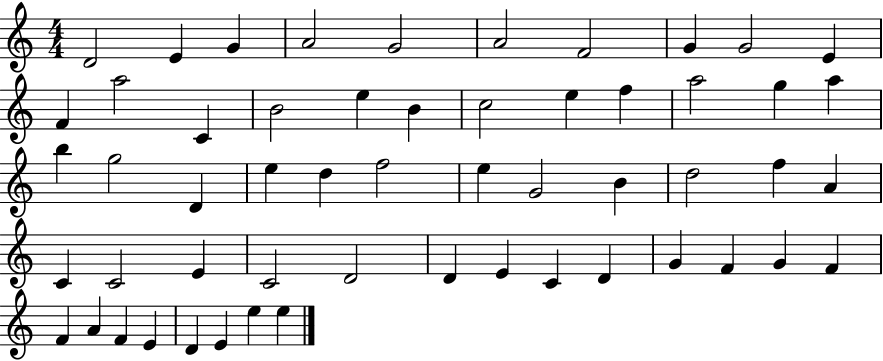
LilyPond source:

{
  \clef treble
  \numericTimeSignature
  \time 4/4
  \key c \major
  d'2 e'4 g'4 | a'2 g'2 | a'2 f'2 | g'4 g'2 e'4 | \break f'4 a''2 c'4 | b'2 e''4 b'4 | c''2 e''4 f''4 | a''2 g''4 a''4 | \break b''4 g''2 d'4 | e''4 d''4 f''2 | e''4 g'2 b'4 | d''2 f''4 a'4 | \break c'4 c'2 e'4 | c'2 d'2 | d'4 e'4 c'4 d'4 | g'4 f'4 g'4 f'4 | \break f'4 a'4 f'4 e'4 | d'4 e'4 e''4 e''4 | \bar "|."
}